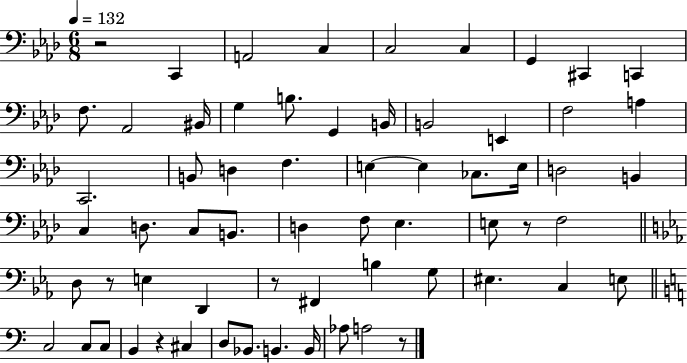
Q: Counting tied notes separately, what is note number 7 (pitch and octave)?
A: C#2